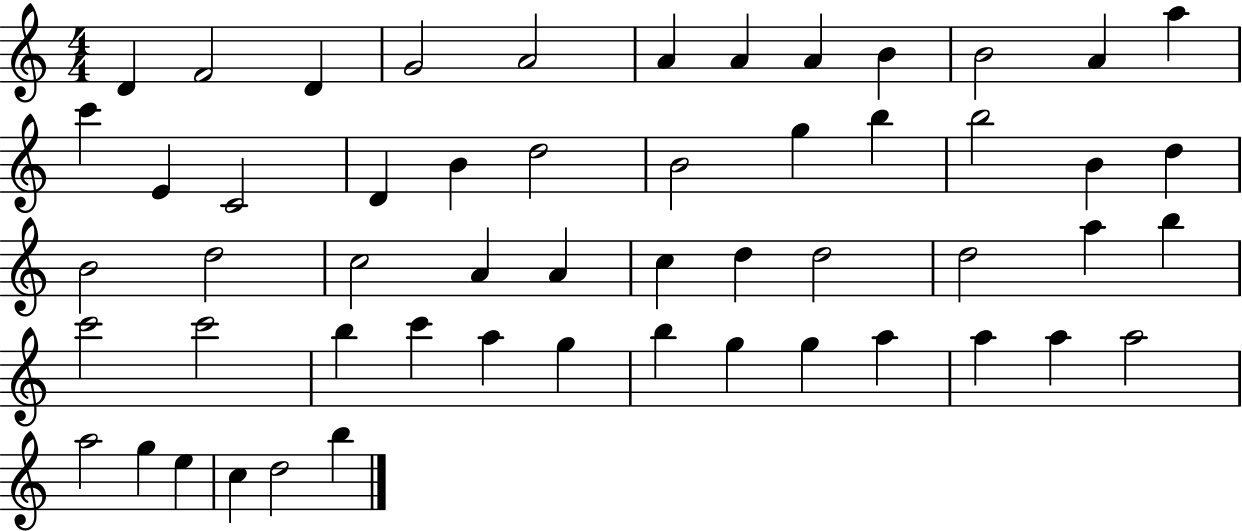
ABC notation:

X:1
T:
M:4/4
L:1/8
K:C
D2 F4 D2 | G4 A4 | A2 A2 A2 B2 | B4 A2 a2 |
c'2 E2 C4 | D2 B2 d4 | B4 g2 b2 | b4 B2 d2 |
B4 d4 | c4 A2 A2 | c2 d2 d4 | d4 a2 b2 |
c'4 c'4 | b2 c'2 a2 g2 | b2 g2 g2 a2 | a2 a2 a4 |
a4 g2 e2 | c2 d4 b2 |]